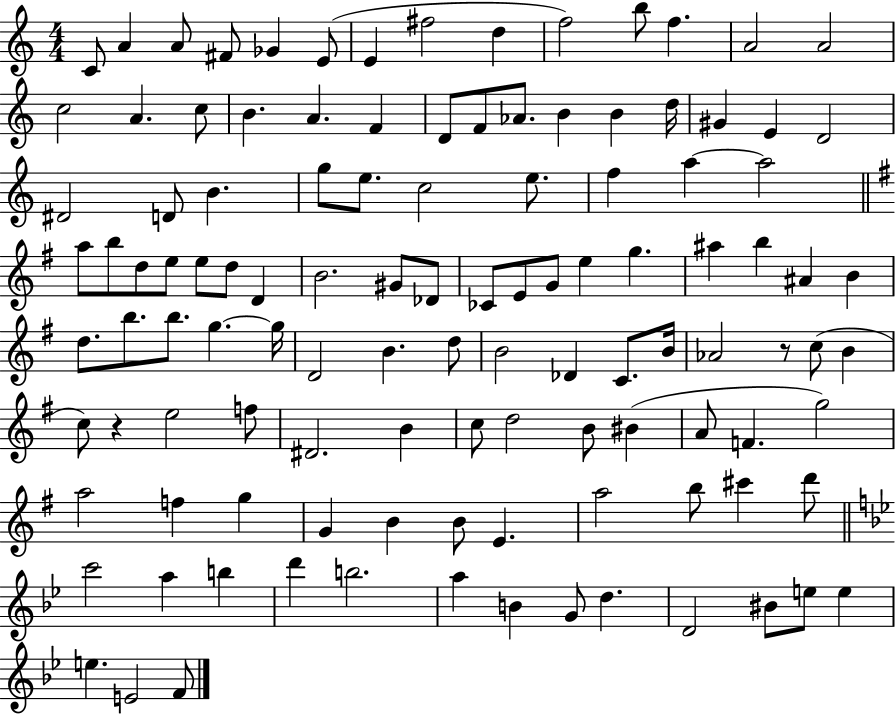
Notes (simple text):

C4/e A4/q A4/e F#4/e Gb4/q E4/e E4/q F#5/h D5/q F5/h B5/e F5/q. A4/h A4/h C5/h A4/q. C5/e B4/q. A4/q. F4/q D4/e F4/e Ab4/e. B4/q B4/q D5/s G#4/q E4/q D4/h D#4/h D4/e B4/q. G5/e E5/e. C5/h E5/e. F5/q A5/q A5/h A5/e B5/e D5/e E5/e E5/e D5/e D4/q B4/h. G#4/e Db4/e Cb4/e E4/e G4/e E5/q G5/q. A#5/q B5/q A#4/q B4/q D5/e. B5/e. B5/e. G5/q. G5/s D4/h B4/q. D5/e B4/h Db4/q C4/e. B4/s Ab4/h R/e C5/e B4/q C5/e R/q E5/h F5/e D#4/h. B4/q C5/e D5/h B4/e B#4/q A4/e F4/q. G5/h A5/h F5/q G5/q G4/q B4/q B4/e E4/q. A5/h B5/e C#6/q D6/e C6/h A5/q B5/q D6/q B5/h. A5/q B4/q G4/e D5/q. D4/h B#4/e E5/e E5/q E5/q. E4/h F4/e